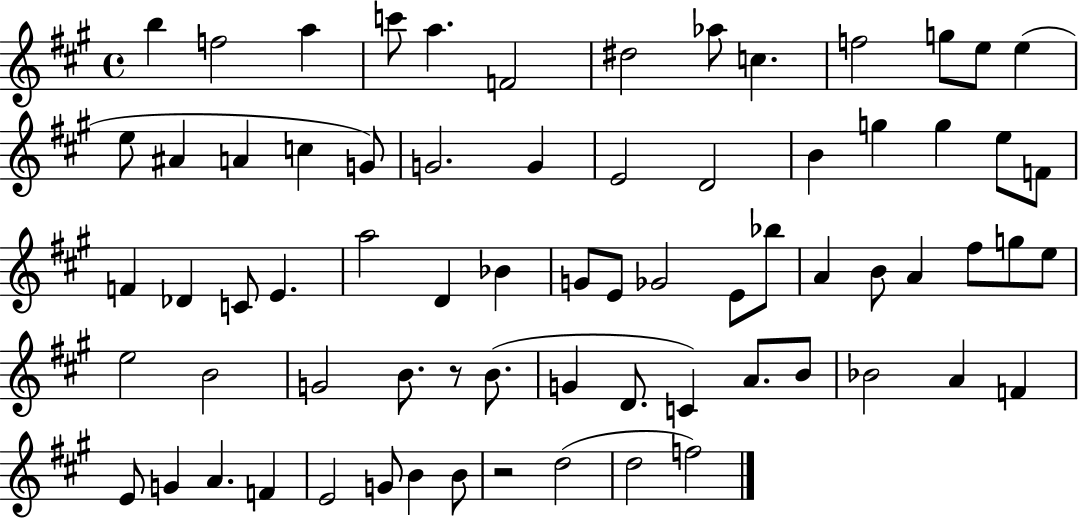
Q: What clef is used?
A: treble